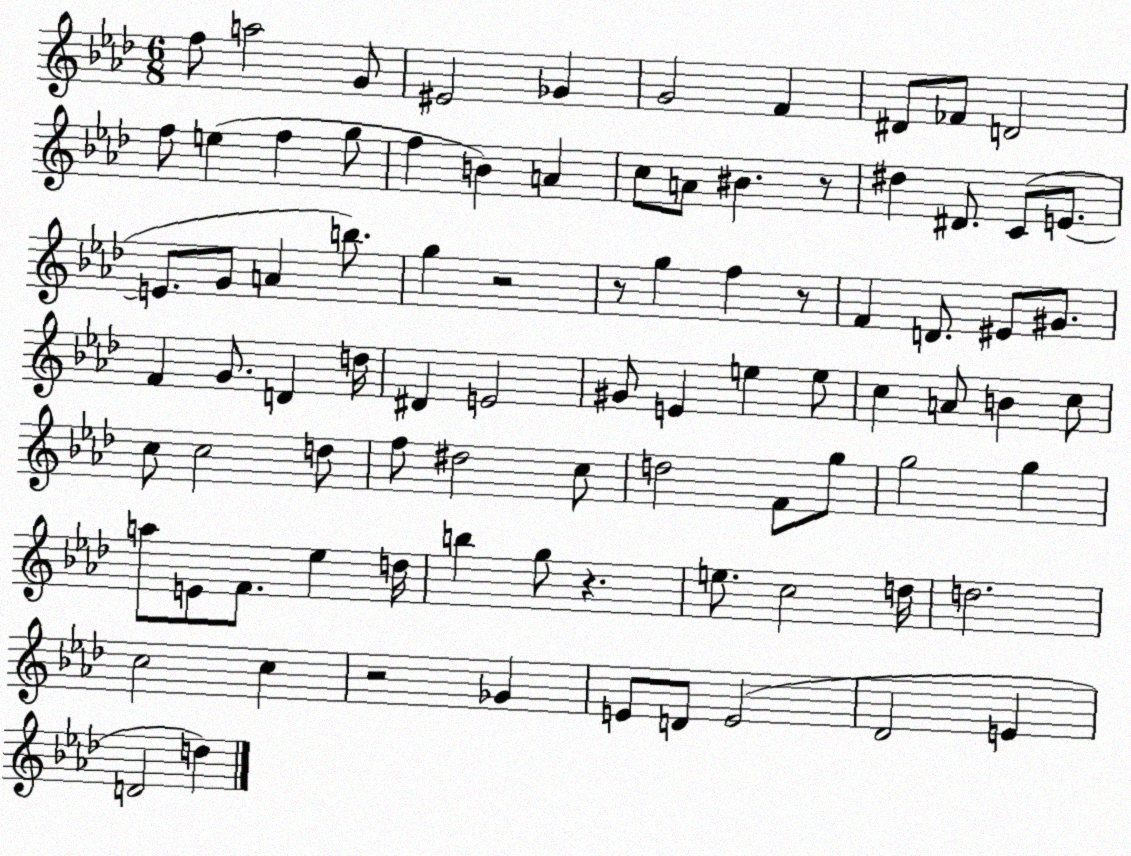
X:1
T:
M:6/8
L:1/8
K:Ab
f =a4 G | ^E4 _G2 | G4 F2 | ^D _F =D4 |
f (=e2 f2 g | f2 =B2) =A2 | c =A ^B3 z | ^d2 ^D3/2 (C =E3/2- |
=E3/2 G =A2 =b3/2) | g2 z4 | z g2 f2 z | F2 =D3/2 ^E ^G3/2 |
F2 G3/2 =D2 =d/2 | ^D2 =E4 | ^G =E2 =e2 =e | c2 =A =B2 c |
c c4 =d | f ^d4 c | =d4 F g | g4 g2 |
=a =E F3/2 _e2 =d/2 | =b2 g z3 | =e3/2 c4 =d/2 | =d6 |
c4 c2 | z4 _G2 | =E =D (=E4 | D4 =E2 |
=D4 =d2) |]